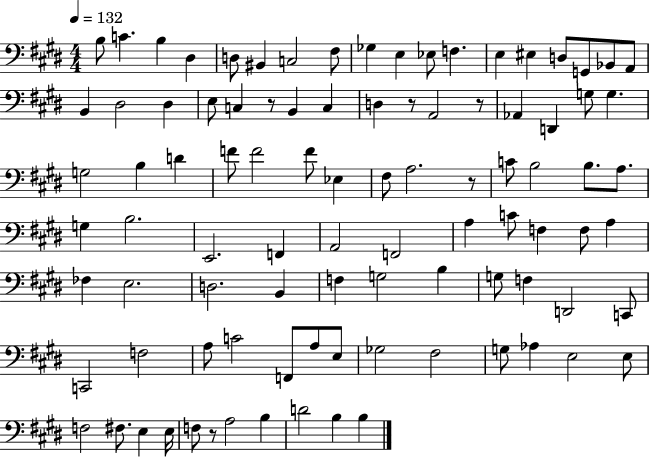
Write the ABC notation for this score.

X:1
T:
M:4/4
L:1/8
Q:1/4=132
K:E clef=bass
B, =C3 B,2 D,2 | =D, ^B,,2 =C,4 F, | _G,2 E,2 _E, =F,3 | E,2 ^E,2 =D, =G,, _B,, A,, |
B,,2 D,4 D,2 | E, =C,2 z B,,2 =C,2 | =D,2 z A,,4 z | _A,,2 =D,,2 =G, =G,3 |
=G,4 B,2 =D2 | =F =F4 =F _E,2 | F, A,6 z | =C B,4 B,3/2 A,3/2 |
=G,2 B,6 | E,,6 =F,,2 | A,,4 =F,,4 | A,2 =C =F,2 =F, A,2 |
_F,2 E,6 | =D,6 B,,2 | =F,2 =G,4 B,2 | =G, =F,2 =D,,4 =C,, |
=C,,4 =F,4 | A, =C4 =F,, A, E, | _G,4 F,4 | =G, _A,2 E,4 E, |
=F,4 ^F,3/2 E,2 E,/2 | =F, z A,4 B,2 | =D4 B,2 B,2 |]